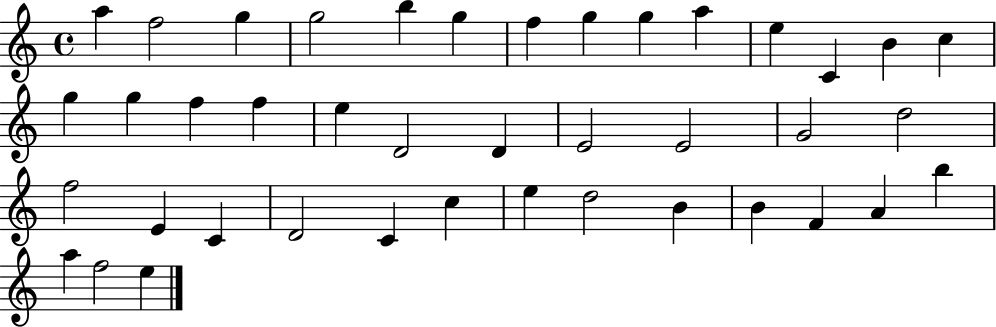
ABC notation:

X:1
T:
M:C
L:1/8
K:C
a2 f4 g2 | g4 b2 g2 | f2 g2 g2 a2 | e2 C2 B2 c2 |
g2 g2 f2 f2 | e2 D4 D2 | E4 E4 | G4 d4 |
f4 E2 C2 | D4 C2 c2 | e2 d4 B2 | B2 F2 A2 b2 |
a2 f4 e2 |]